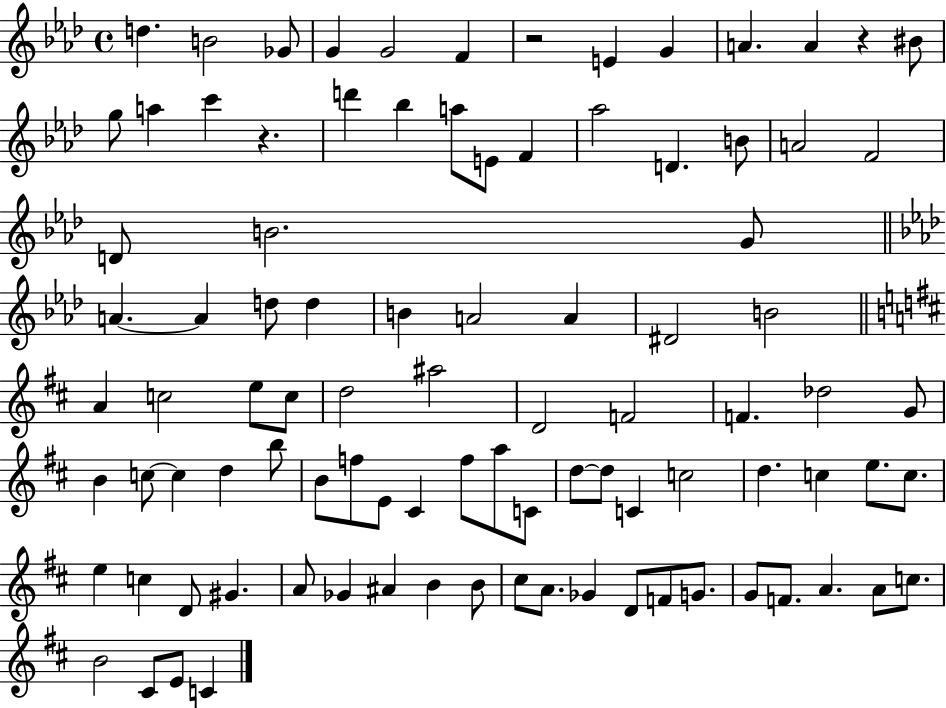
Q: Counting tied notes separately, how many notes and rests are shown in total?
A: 94